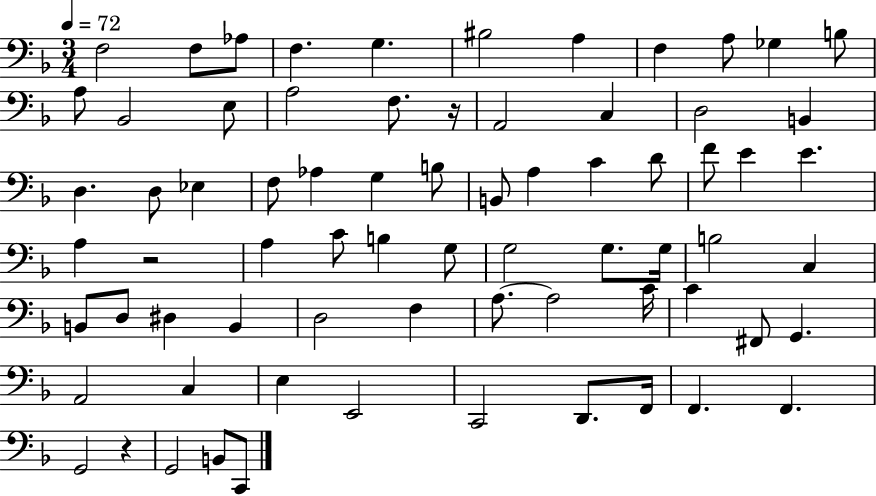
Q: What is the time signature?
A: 3/4